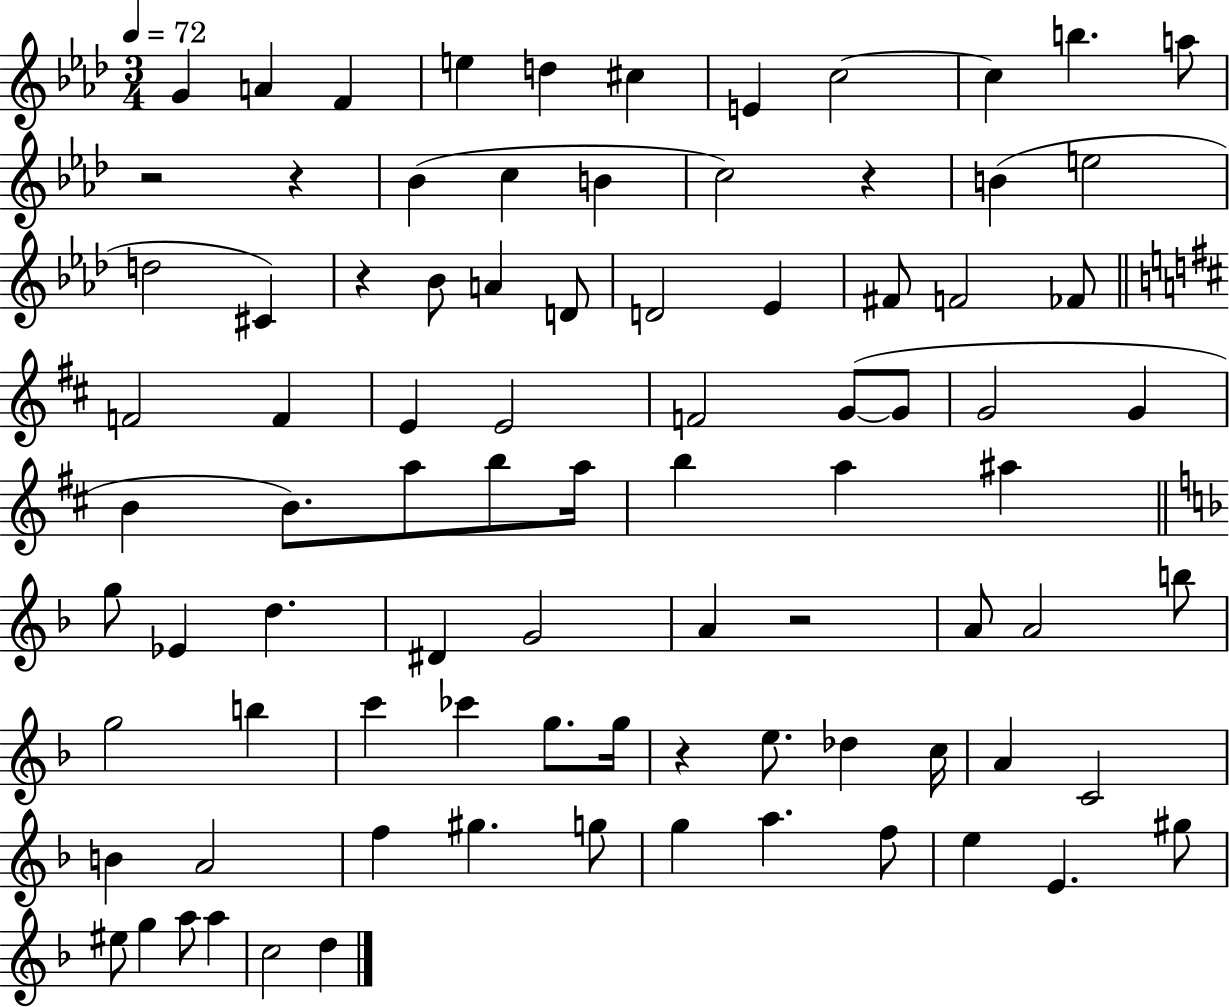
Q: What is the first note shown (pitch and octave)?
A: G4